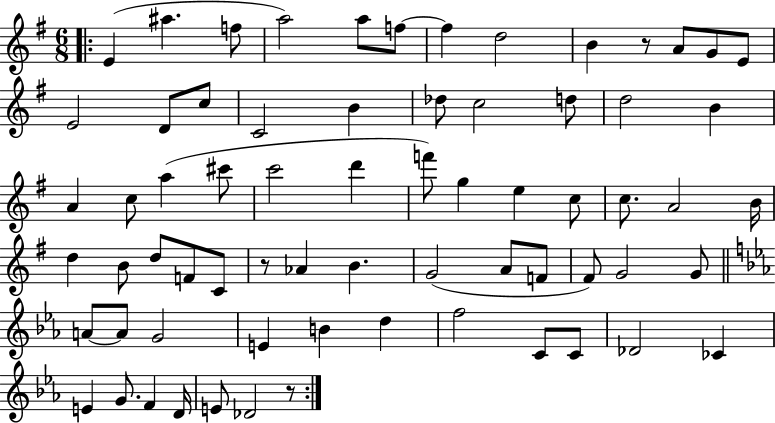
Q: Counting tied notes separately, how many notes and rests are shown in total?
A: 68